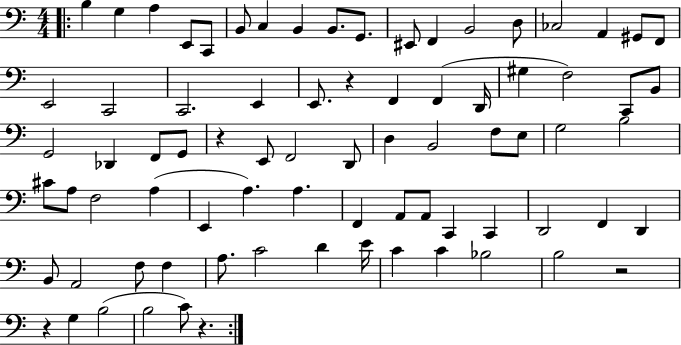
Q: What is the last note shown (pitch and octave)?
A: C4